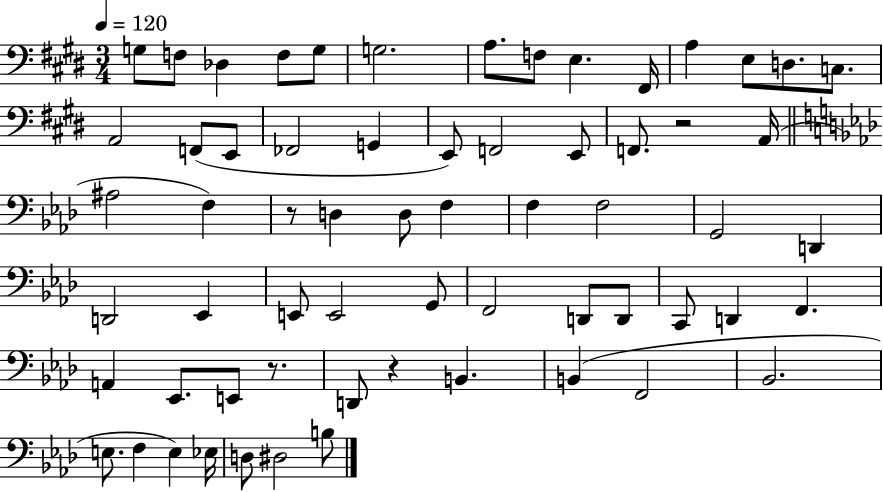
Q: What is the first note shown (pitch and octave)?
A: G3